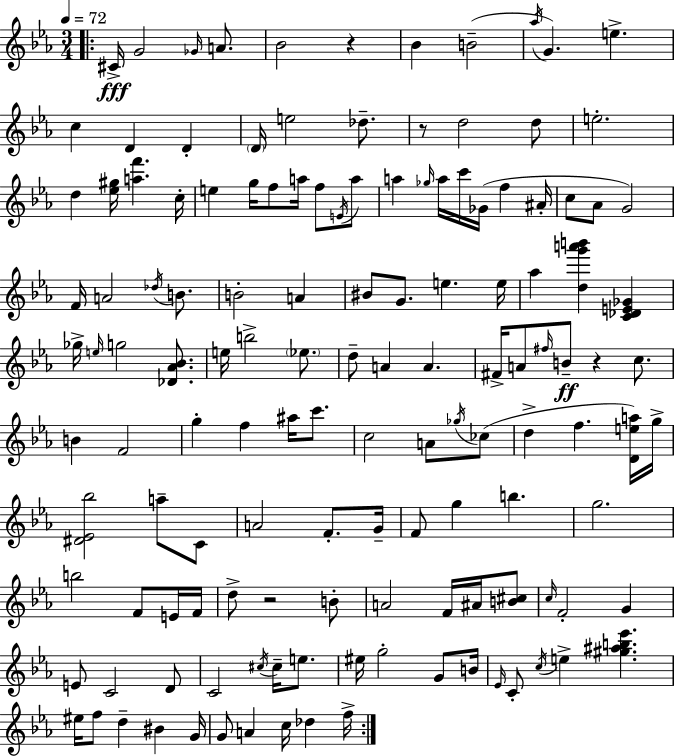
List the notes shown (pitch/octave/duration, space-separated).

C#4/s G4/h {Gb4/s} A4/e. Bb4/h R/q Bb4/q B4/h {Ab5/s} G4/q. E5/q. C5/q D4/q D4/q D4/s E5/h Db5/e. R/e D5/h D5/e E5/h. D5/q [Eb5,G#5]/s [A5,F6]/q. C5/s E5/q G5/s F5/e A5/s F5/e {E4/s} A5/e A5/q {Gb5/s} A5/s C6/s Gb4/s F5/q A#4/s C5/e Ab4/e G4/h F4/s A4/h {Db5/s} B4/e. B4/h A4/q B#4/e G4/e. E5/q. E5/s Ab5/q [D5,G6,A6,B6]/q [C4,Db4,E4,Gb4]/q Gb5/s {E5/s} G5/h [Db4,Ab4,Bb4]/e. E5/s B5/h Eb5/e. D5/e A4/q A4/q. F#4/s A4/e {F#5/s} B4/e R/q C5/e. B4/q F4/h G5/q F5/q A#5/s C6/e. C5/h A4/e {Gb5/s} Cb5/e D5/q F5/q. [D4,E5,A5]/s G5/s [D#4,Eb4,Bb5]/h A5/e C4/e A4/h F4/e. G4/s F4/e G5/q B5/q. G5/h. B5/h F4/e E4/s F4/s D5/e R/h B4/e A4/h F4/s A#4/s [B4,C#5]/e {C5/s} F4/h G4/q E4/e C4/h D4/e C4/h {C#5/s} C#5/s E5/e. E#5/s G5/h G4/e B4/s {Eb4/s} C4/e {C5/s} E5/q [G#5,A#5,B5,Eb6]/q. E#5/s F5/e D5/q B#4/q G4/s G4/e A4/q C5/s Db5/q F5/s